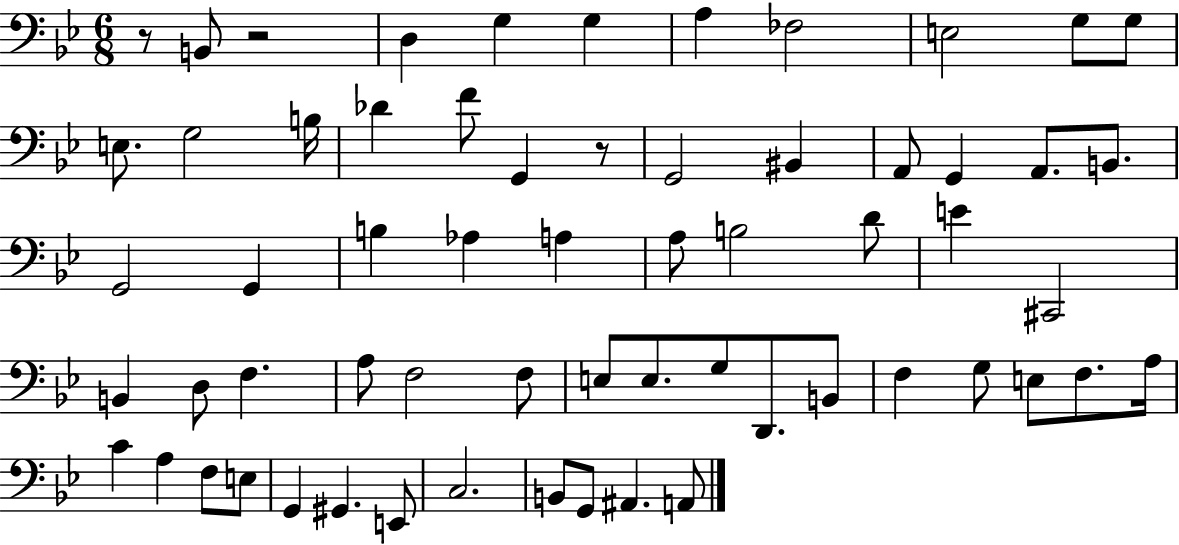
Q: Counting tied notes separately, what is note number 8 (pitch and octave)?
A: G3